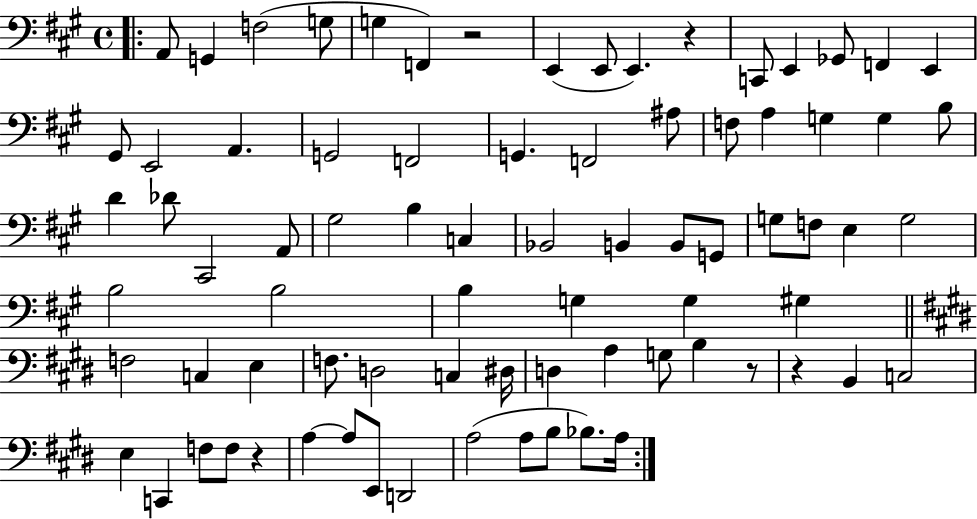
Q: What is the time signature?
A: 4/4